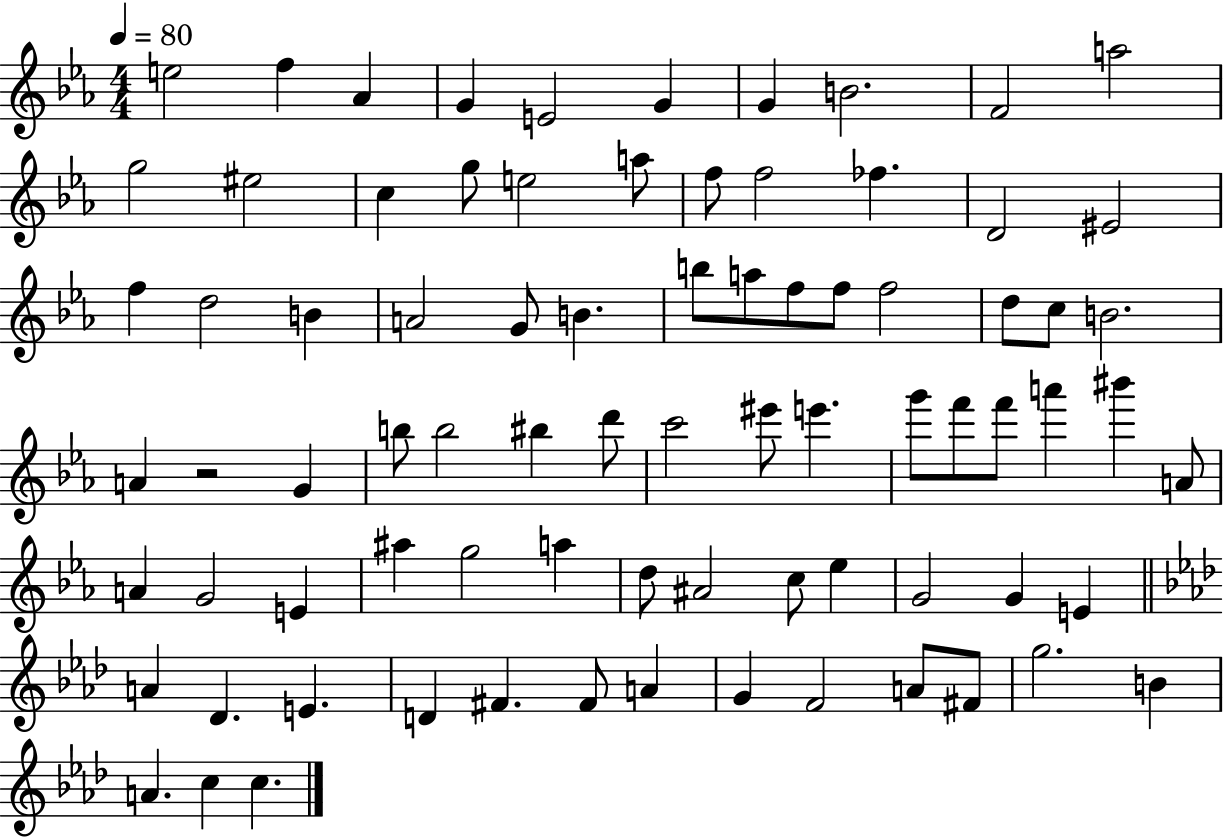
{
  \clef treble
  \numericTimeSignature
  \time 4/4
  \key ees \major
  \tempo 4 = 80
  e''2 f''4 aes'4 | g'4 e'2 g'4 | g'4 b'2. | f'2 a''2 | \break g''2 eis''2 | c''4 g''8 e''2 a''8 | f''8 f''2 fes''4. | d'2 eis'2 | \break f''4 d''2 b'4 | a'2 g'8 b'4. | b''8 a''8 f''8 f''8 f''2 | d''8 c''8 b'2. | \break a'4 r2 g'4 | b''8 b''2 bis''4 d'''8 | c'''2 eis'''8 e'''4. | g'''8 f'''8 f'''8 a'''4 bis'''4 a'8 | \break a'4 g'2 e'4 | ais''4 g''2 a''4 | d''8 ais'2 c''8 ees''4 | g'2 g'4 e'4 | \break \bar "||" \break \key f \minor a'4 des'4. e'4. | d'4 fis'4. fis'8 a'4 | g'4 f'2 a'8 fis'8 | g''2. b'4 | \break a'4. c''4 c''4. | \bar "|."
}